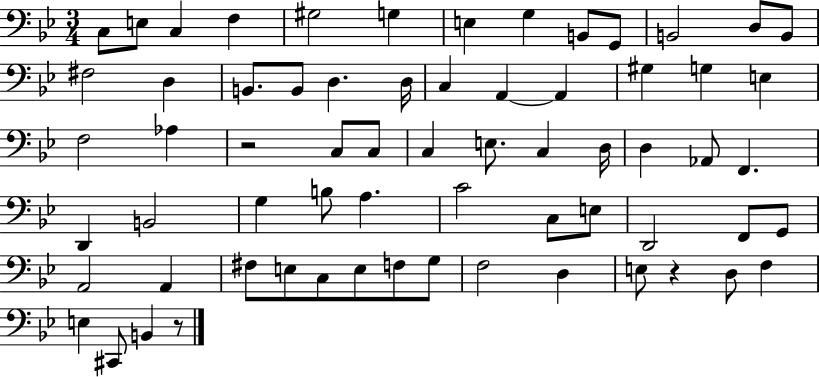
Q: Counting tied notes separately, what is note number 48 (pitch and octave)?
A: A2